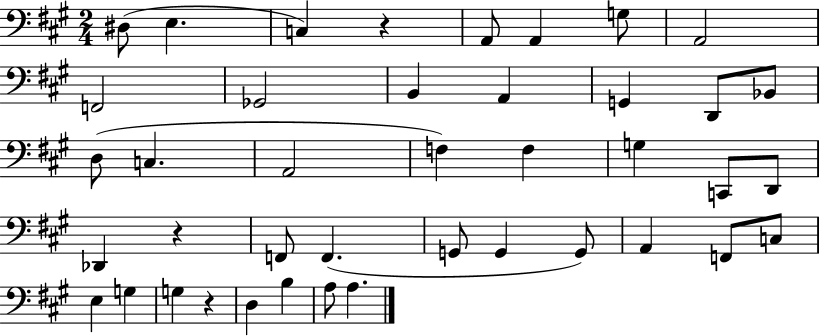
{
  \clef bass
  \numericTimeSignature
  \time 2/4
  \key a \major
  dis8( e4. | c4) r4 | a,8 a,4 g8 | a,2 | \break f,2 | ges,2 | b,4 a,4 | g,4 d,8 bes,8 | \break d8( c4. | a,2 | f4) f4 | g4 c,8 d,8 | \break des,4 r4 | f,8 f,4.( | g,8 g,4 g,8) | a,4 f,8 c8 | \break e4 g4 | g4 r4 | d4 b4 | a8 a4. | \break \bar "|."
}